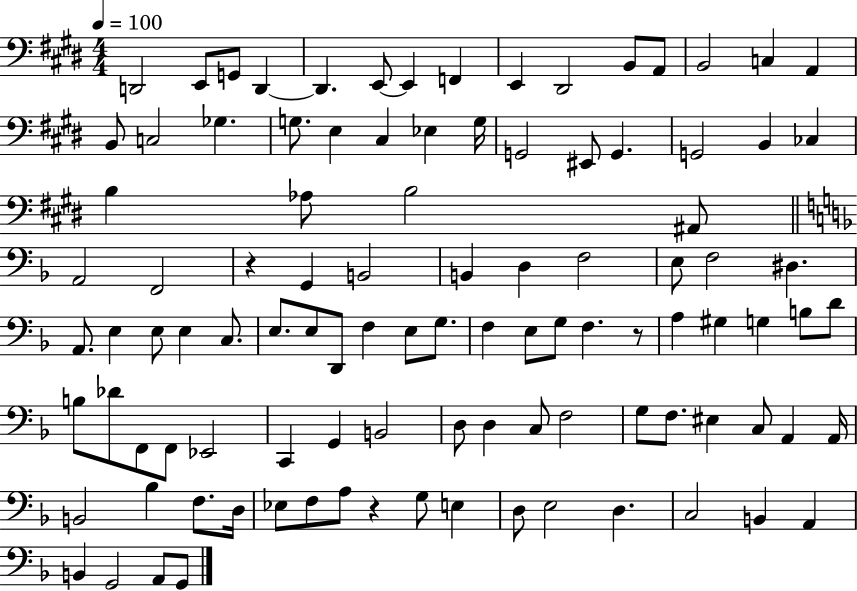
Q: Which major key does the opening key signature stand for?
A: E major